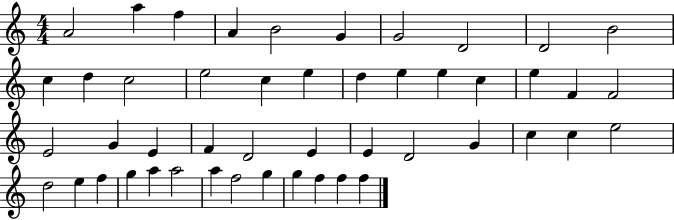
X:1
T:
M:4/4
L:1/8
K:C
A4 a2 f2 | A2 B4 G2 | G4 D4 | D4 B4 |
c2 d2 c4 | e4 c2 e2 | d2 e2 e2 c2 | e2 F2 F4 |
E4 G2 E2 | F2 D4 E2 | E2 D4 G2 | c2 c2 e4 |
d4 e2 f2 | g2 a2 a4 | a2 f4 g2 | g2 f2 f2 f2 |]